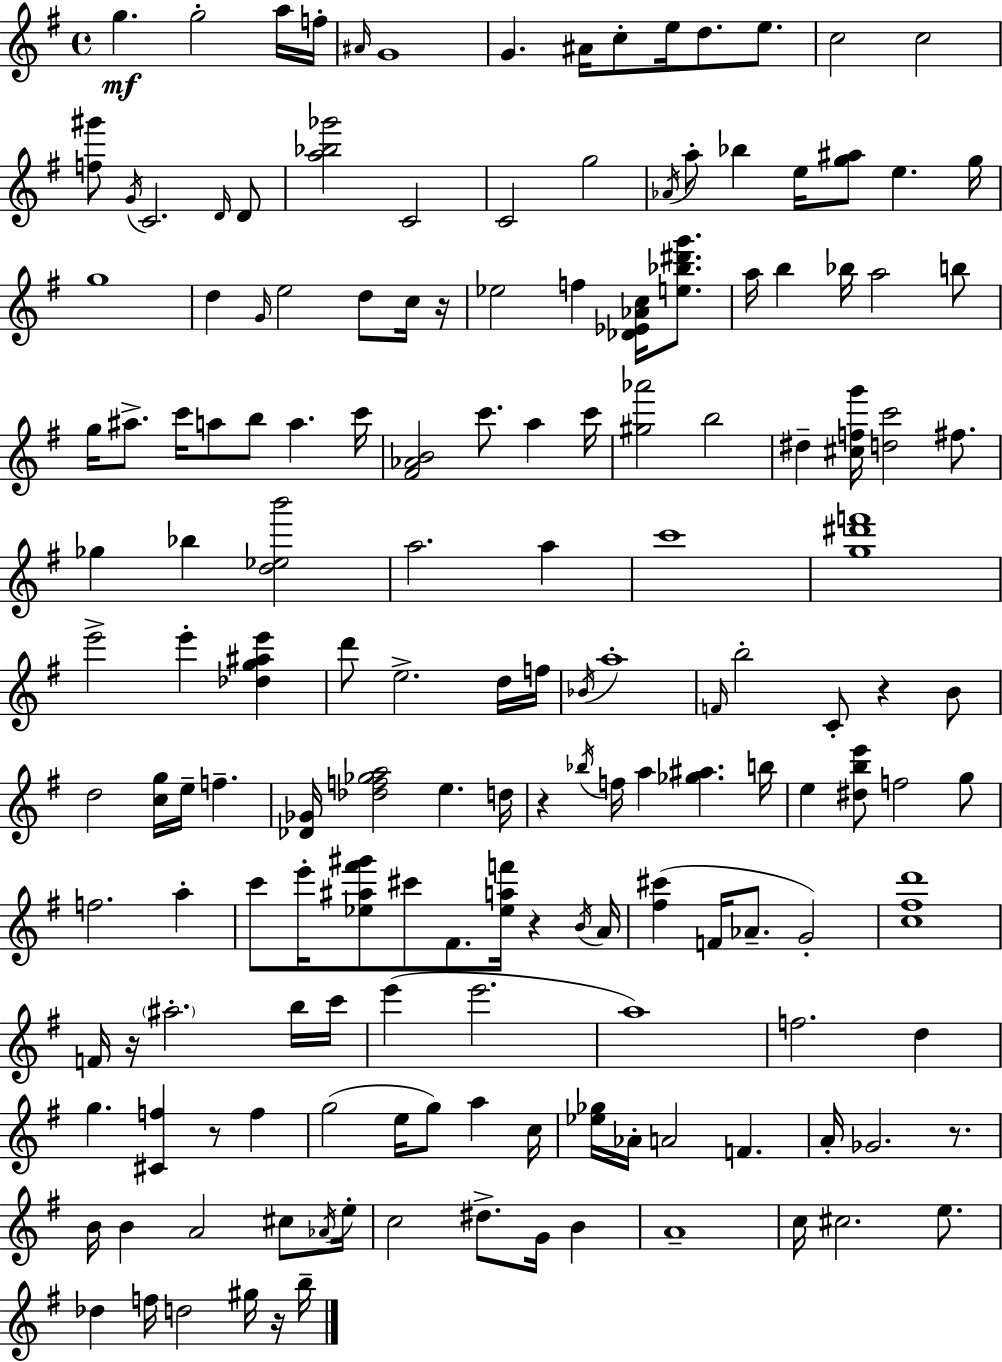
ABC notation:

X:1
T:
M:C
L:1/8
K:Em
!mf!g3 .g4 a/2 .=f/2 | {^A/2} G8 | G3 ^A/2 .c e/2 d3/2 e3/2 | c4 c4 |
[=f^g'] {/=G/2} C6 {D/2} D | [a_b_g']4 C4 | C4 g4 | {/_A/2} .=a _b2 e/2 [g^a] e3 g/2 |
g8 | d2 {G/2} e4 d c/2 z/2 | _e4 =f2 [_D_E_Ac]/2 [=e_b^d'g']3/2 | a/2 b2 _b/2 a4 =b |
g/2 !accent!^a3/2 c'/2 =a b =a3 c'/2 | [F_AB]4 c'3/2 =a2 c'/2 | [^g_a']4 b4 | !tenuto!^d2 [^c=fg']/2 [=d=c']4 ^f3/2 |
_g2 _b2 [d_e=b']4 | a6 a2 | c'8 | [g^d'=f']8 |
!accent!e'4 .e'2 [_dg^ae']2 | d' !accent!e6 d/2 =f/2 | {/_B/2} .a8 | {=F/2} .b4 .C z2 B |
d4 [cg]/2 !tenuto!e/2 !tenuto!=f3 | [_D_G]/2 [_d=f_ga]4 e3 =d/2 | z2 {/_b/2} =f/2 a2 [_g^a]3 =b/2 | e2 [^dbe'] =f4 g |
=f6 .a2 | c' .e'/2 [_e^af'^g'] ^c' F3/2 [_e=a=f']/2 z2 {/B/2} =A/2 | ([f^c']2 =F/2 !tenuto!_A3/2 .G4) | [cfd']8 |
=F/2 z/2 .^a6 b/2 c'/2 | (e'2 e'6 | a8) | =f6 d2 |
g3 [^C=f]2 z =f2 | (g4 e/2 g) a2 c/2 | [_e_g]/2 ._A/2 =A4 =F3 | .A/2 _G6 z3/2 |
B/2 B2 A4 ^c {/_A/2} .e/2 | c4 !accent!^d3/2 G/2 B2 | !tenuto!A8 | c/2 ^c6 e3/2 |
_d2 =f/2 =d4 ^g/2 z/2 !tenuto!b/2 |]